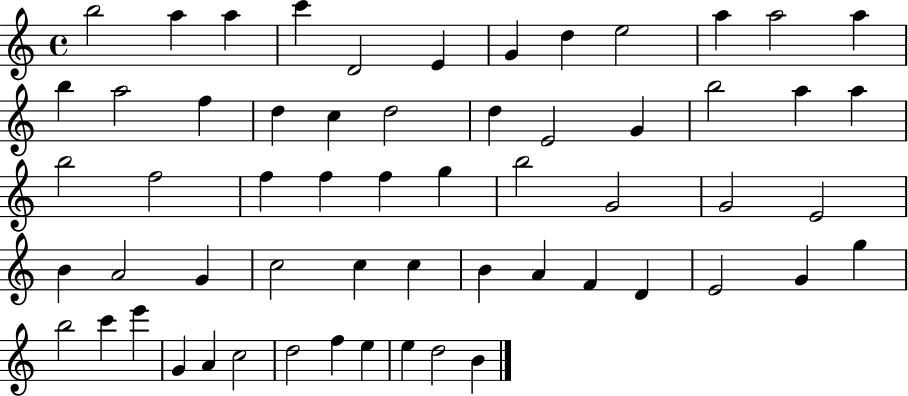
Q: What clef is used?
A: treble